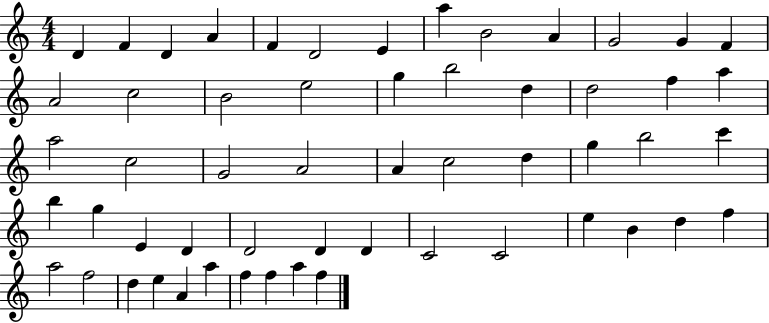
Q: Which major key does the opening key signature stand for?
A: C major